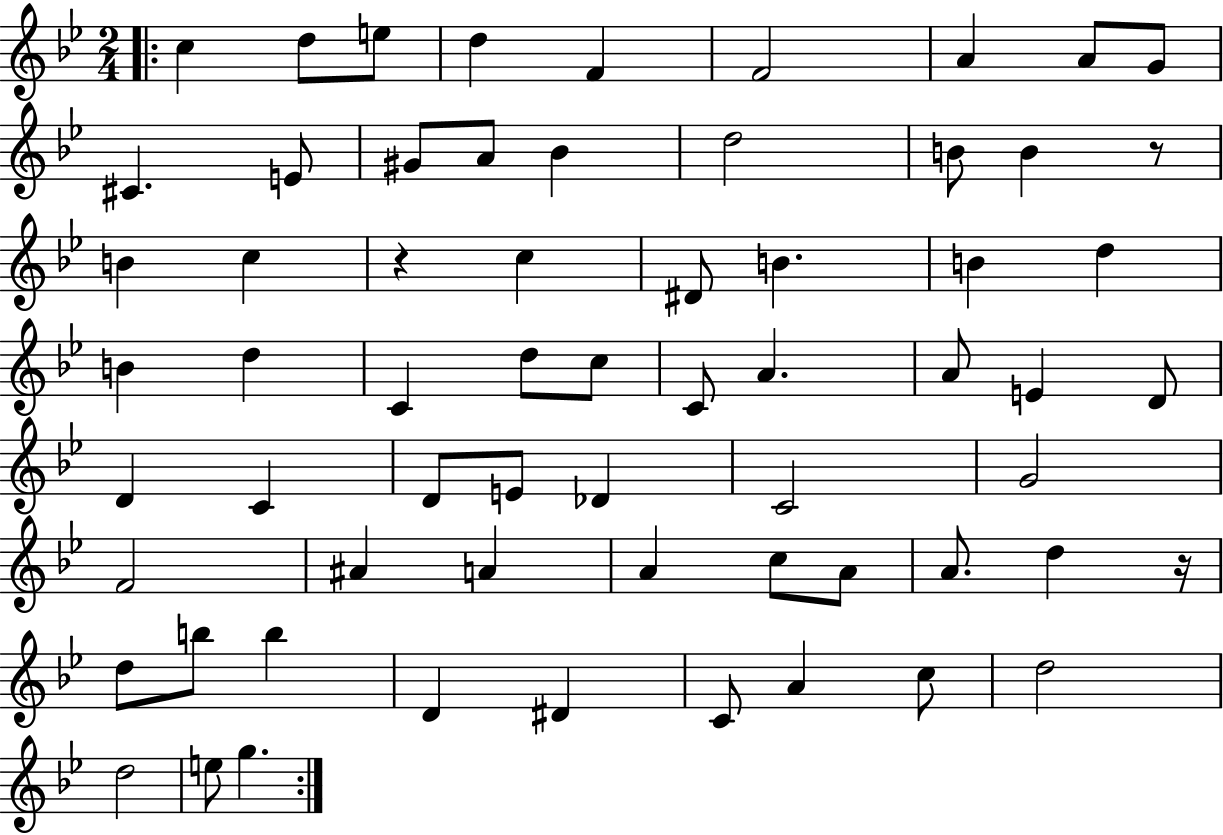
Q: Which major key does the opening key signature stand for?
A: Bb major